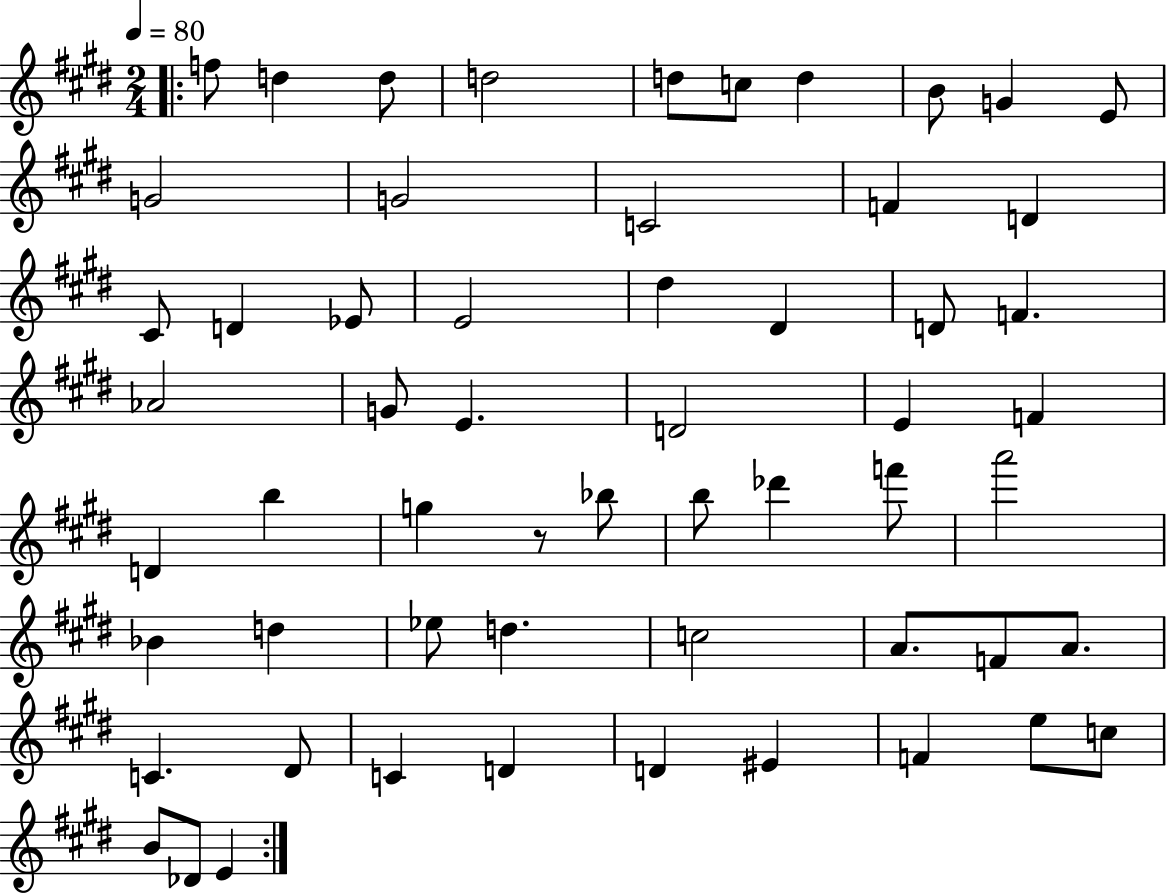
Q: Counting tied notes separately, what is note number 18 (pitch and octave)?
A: Eb4